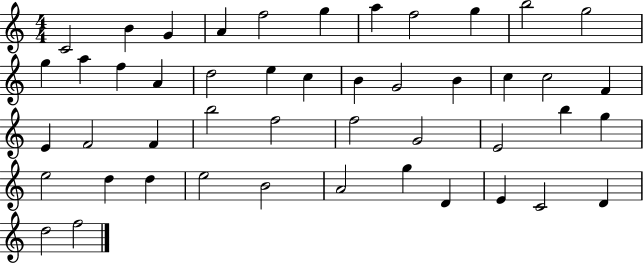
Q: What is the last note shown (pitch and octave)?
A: F5